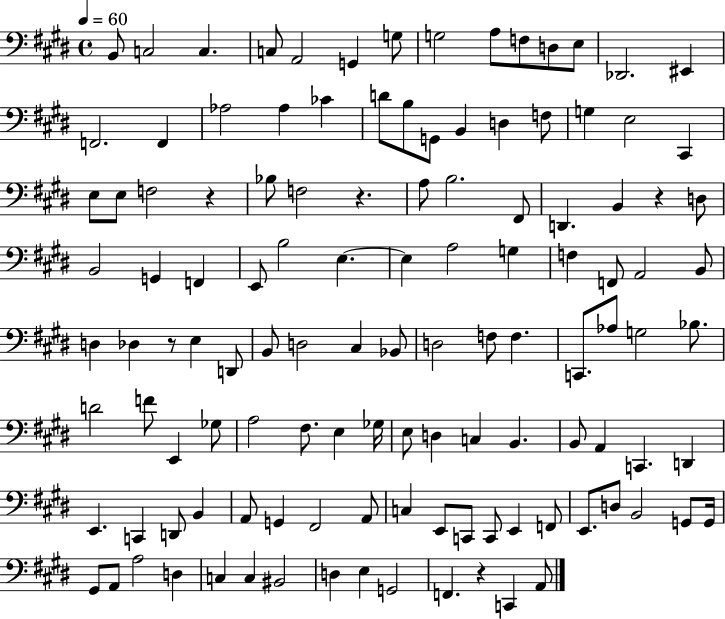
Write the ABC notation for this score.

X:1
T:
M:C
L:1/8
Q:1/4=60
K:E clef=bass
B,, =C,4 =C,3 | =C, A,,4 =G,,2 =G, | =G,4 A, =F, =D, E, | _D,,6 ^E,,2 |
=F,,6 =F,,2 | _A,4 _A,2 _C2 | =D B, =G,, B,,2 =D,2 =F, | =G,2 E,4 C,,2 |
E, E, =F,4 z2 | _B, =F,4 z3 | A, B,6 F,, | =D,,3 B,,2 z2 =D, |
B,,4 =G,,2 =F,,2 | E,, B,4 E,3- | E,2 A,4 =G,2 | =F,2 =F,, A,,4 B,, |
=D,2 _D,2 z E,2 =D,, | B,, =D,4 C,2 _B,, | =D,4 =F, =F,3 | =C,,3/2 _A, =G,4 _B,3/2 |
=D4 =F E,,2 _G, | A,4 F,3/2 E,2 _G,/2 | E, =D,2 =C,2 B,,3 | B,, A,,2 =C,,3 =D,,2 |
E,,3 =C,,2 =D,, B,,2 | A,, =G,,2 F,,4 A,, | =C,2 E,, =C,, =C,, E,,2 =F,, | E,,3/2 =D, B,,4 =G,, =G,,/2 |
G,, A,, A,4 =D,2 | =C,2 =C,2 ^B,,4 | =D,2 E,2 =G,,4 | =F,,3 z2 =C,,2 A,, |]